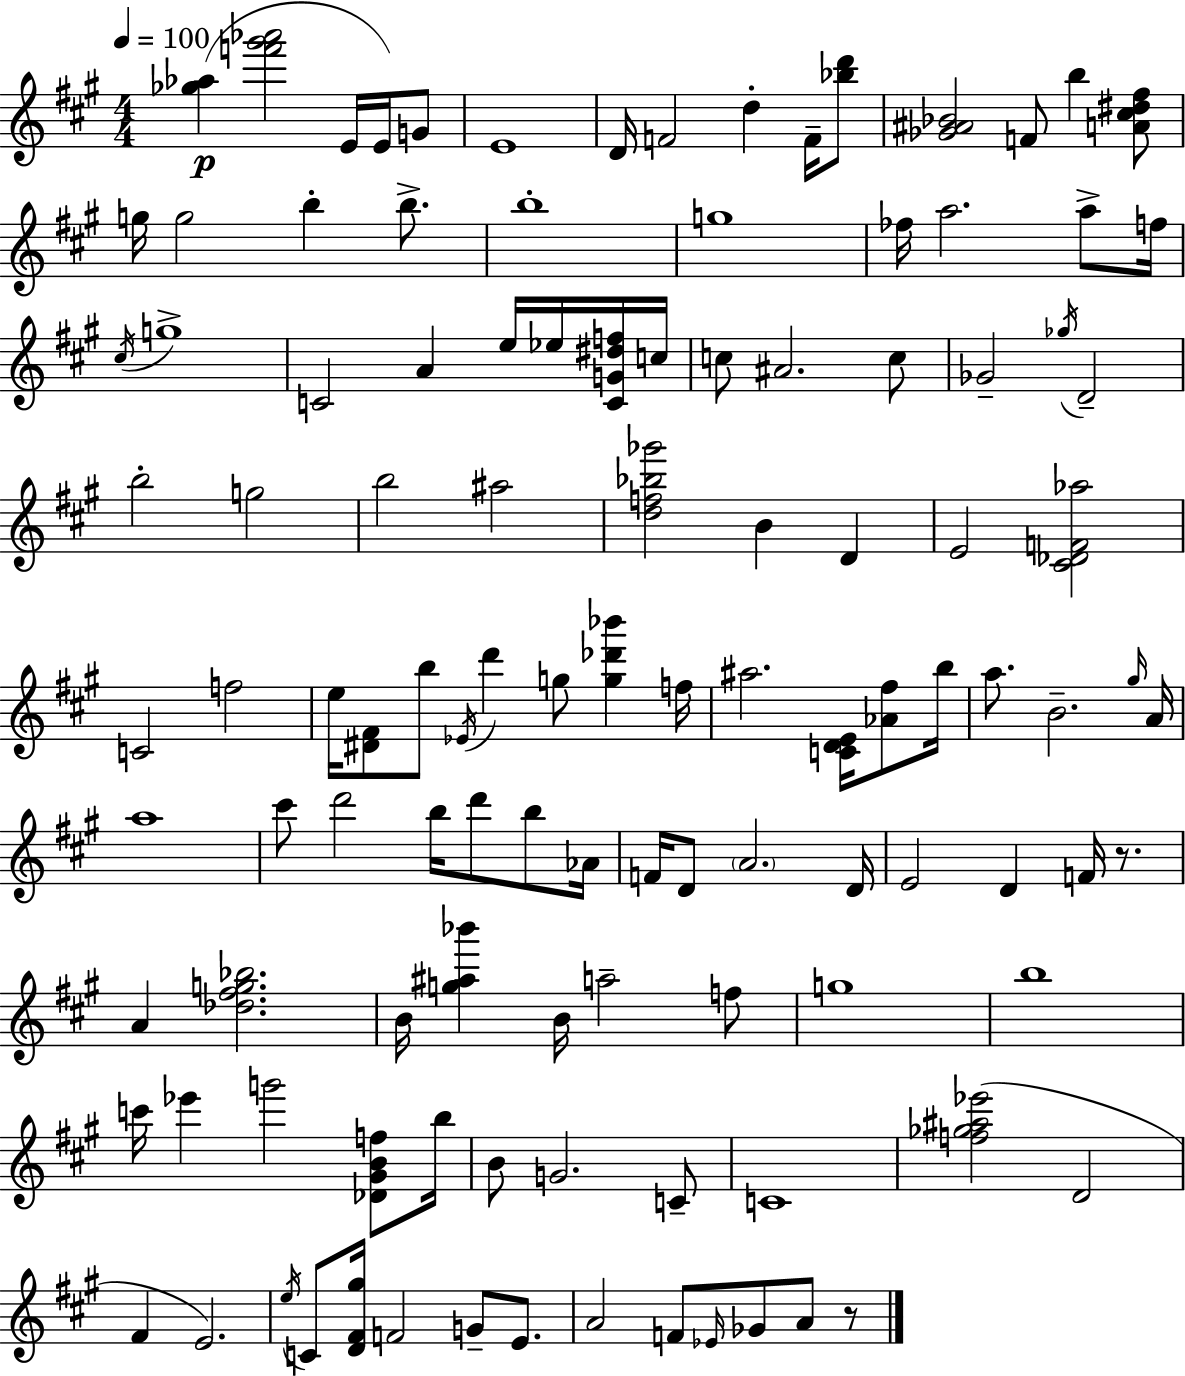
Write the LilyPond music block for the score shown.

{
  \clef treble
  \numericTimeSignature
  \time 4/4
  \key a \major
  \tempo 4 = 100
  <ges'' aes''>4(\p <f''' gis''' aes'''>2 e'16 e'16) g'8 | e'1 | d'16 f'2 d''4-. f'16-- <bes'' d'''>8 | <ges' ais' bes'>2 f'8 b''4 <a' cis'' dis'' fis''>8 | \break g''16 g''2 b''4-. b''8.-> | b''1-. | g''1 | fes''16 a''2. a''8-> f''16 | \break \acciaccatura { cis''16 } g''1-> | c'2 a'4 e''16 ees''16 <c' g' dis'' f''>16 c''16 | c''8 ais'2. c''8 | ges'2-- \acciaccatura { ges''16 } d'2-- | \break b''2-. g''2 | b''2 ais''2 | <d'' f'' bes'' ges'''>2 b'4 d'4 | e'2 <cis' des' f' aes''>2 | \break c'2 f''2 | e''16 <dis' fis'>8 b''8 \acciaccatura { ees'16 } d'''4 g''8 <g'' des''' bes'''>4 f''16 | ais''2. <c' d' e'>16 <aes' fis''>8 b''16 | a''8. b'2.-- \grace { gis''16 } a'16 | \break a''1 | cis'''8 d'''2 b''16 d'''8 b''8 aes'16 | f'16 d'8 \parenthesize a'2. d'16 | e'2 d'4 f'16 r8. | \break a'4 <des'' fis'' g'' bes''>2. | b'16 <g'' ais'' bes'''>4 b'16 a''2-- f''8 | g''1 | b''1 | \break c'''16 ees'''4 g'''2 <des' gis' b' f''>8 b''16 | b'8 g'2. c'8-- | c'1 | <f'' ges'' ais'' ees'''>2( d'2 | \break fis'4 e'2.) | \acciaccatura { e''16 } c'8 <d' fis' gis''>16 f'2 g'8-- e'8. | a'2 f'8 \grace { ees'16 } ges'8 a'8 r8 | \bar "|."
}